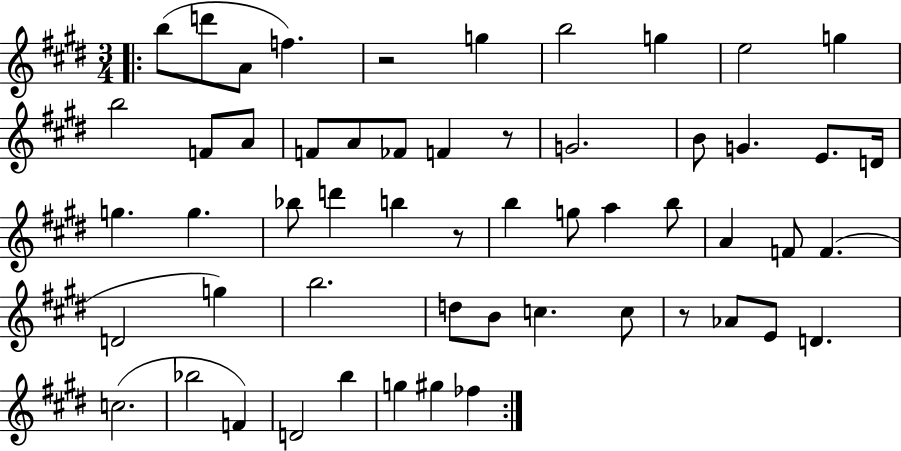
{
  \clef treble
  \numericTimeSignature
  \time 3/4
  \key e \major
  \repeat volta 2 { \bar ".|:" b''8( d'''8 a'8 f''4.) | r2 g''4 | b''2 g''4 | e''2 g''4 | \break b''2 f'8 a'8 | f'8 a'8 fes'8 f'4 r8 | g'2. | b'8 g'4. e'8. d'16 | \break g''4. g''4. | bes''8 d'''4 b''4 r8 | b''4 g''8 a''4 b''8 | a'4 f'8 f'4.( | \break d'2 g''4) | b''2. | d''8 b'8 c''4. c''8 | r8 aes'8 e'8 d'4. | \break c''2.( | bes''2 f'4) | d'2 b''4 | g''4 gis''4 fes''4 | \break }
}